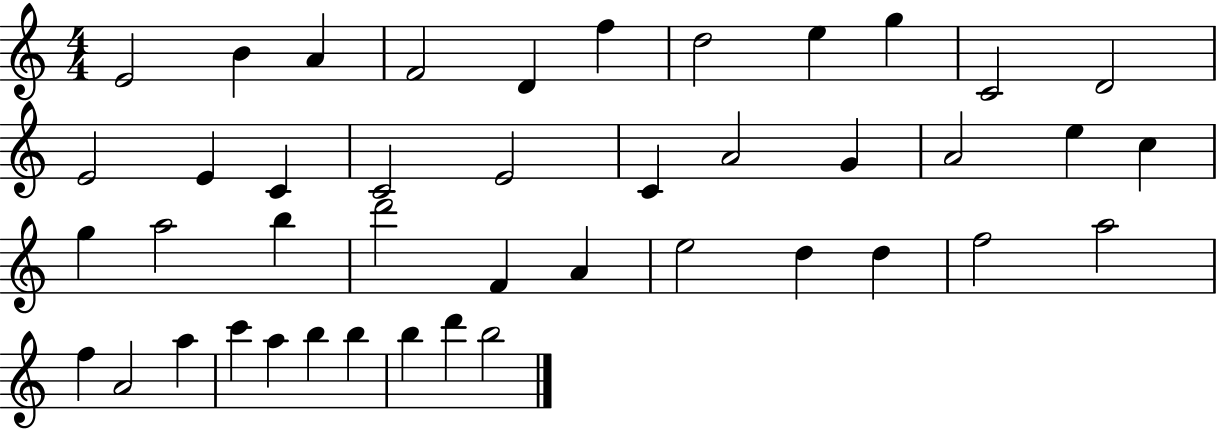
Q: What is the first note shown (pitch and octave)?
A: E4